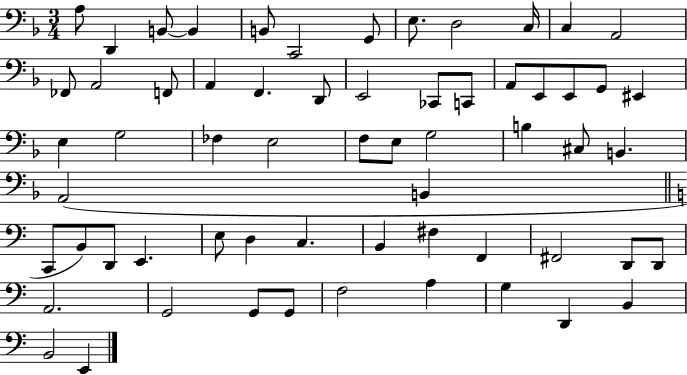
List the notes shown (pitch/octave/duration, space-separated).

A3/e D2/q B2/e B2/q B2/e C2/h G2/e E3/e. D3/h C3/s C3/q A2/h Fb2/e A2/h F2/e A2/q F2/q. D2/e E2/h Cb2/e C2/e A2/e E2/e E2/e G2/e E#2/q E3/q G3/h Fb3/q E3/h F3/e E3/e G3/h B3/q C#3/e B2/q. A2/h B2/q C2/e B2/e D2/e E2/q. E3/e D3/q C3/q. B2/q F#3/q F2/q F#2/h D2/e D2/e A2/h. G2/h G2/e G2/e F3/h A3/q G3/q D2/q B2/q B2/h E2/q